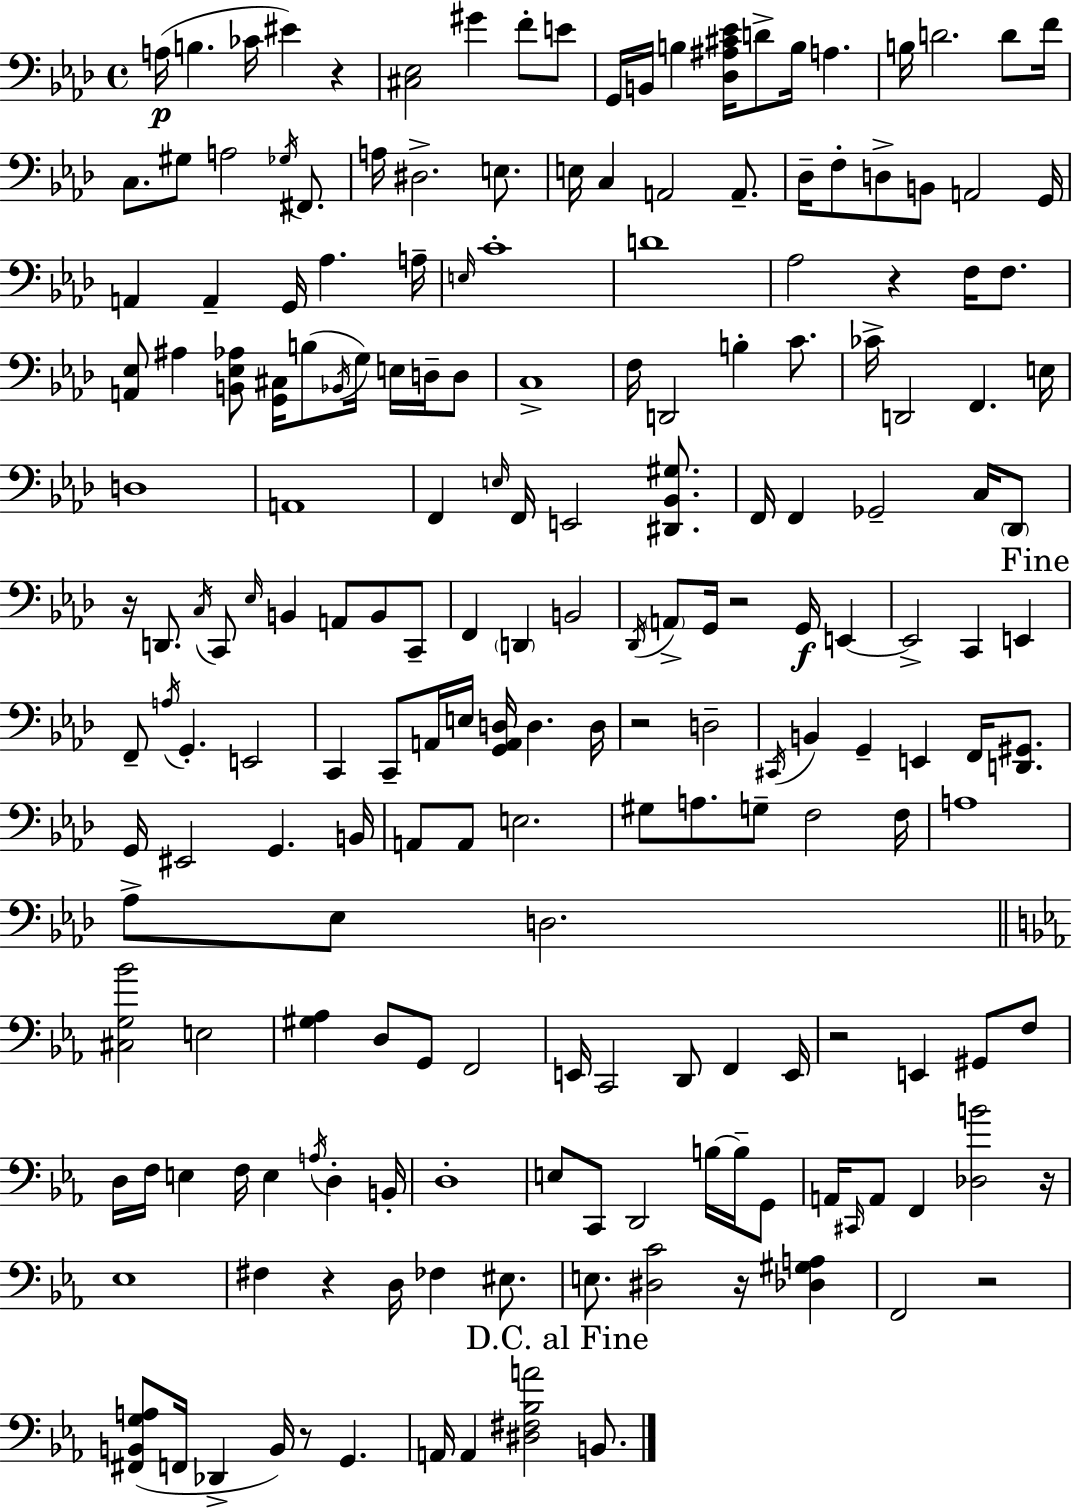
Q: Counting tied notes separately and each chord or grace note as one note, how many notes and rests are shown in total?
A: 195